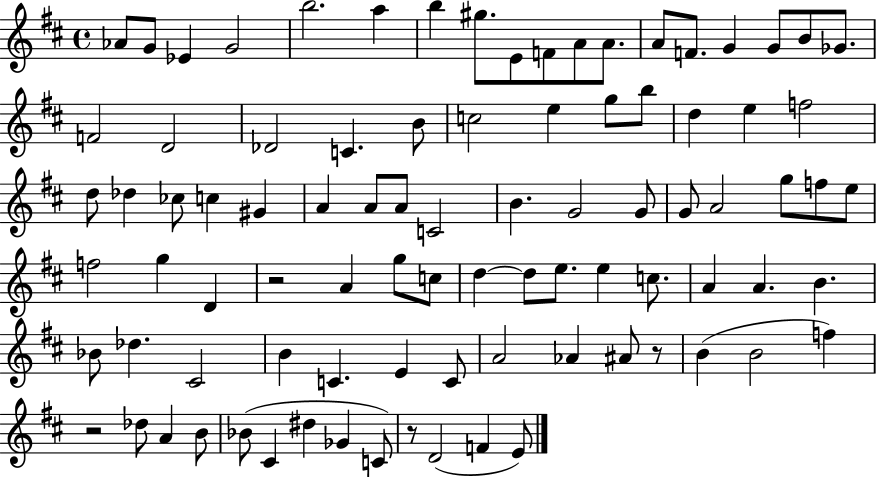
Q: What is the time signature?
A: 4/4